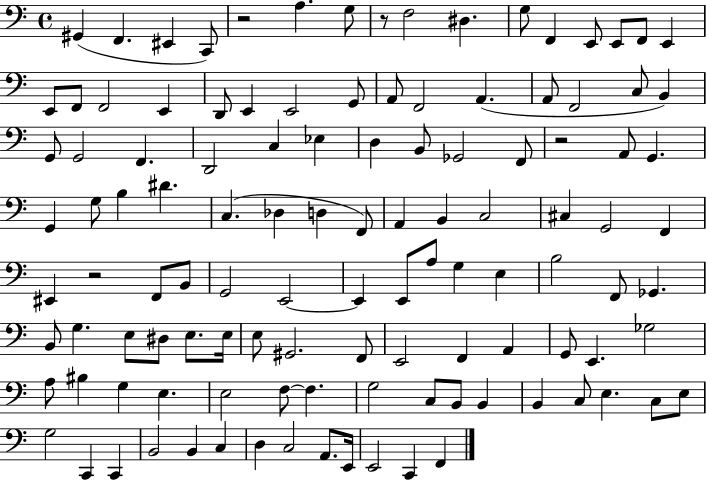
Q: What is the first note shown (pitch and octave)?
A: G#2